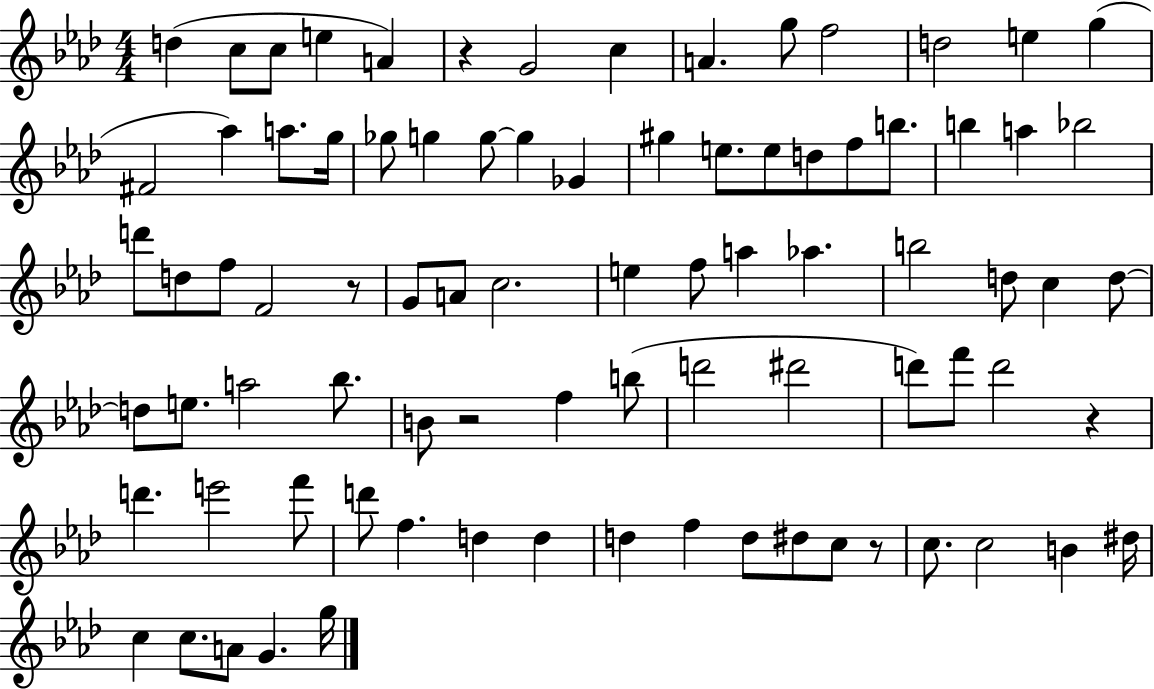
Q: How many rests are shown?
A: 5